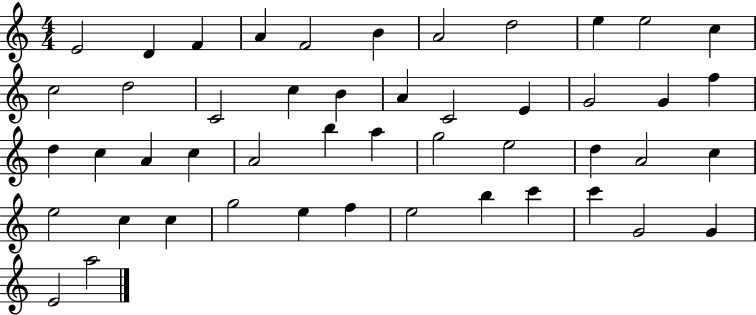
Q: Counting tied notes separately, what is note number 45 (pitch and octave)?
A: G4